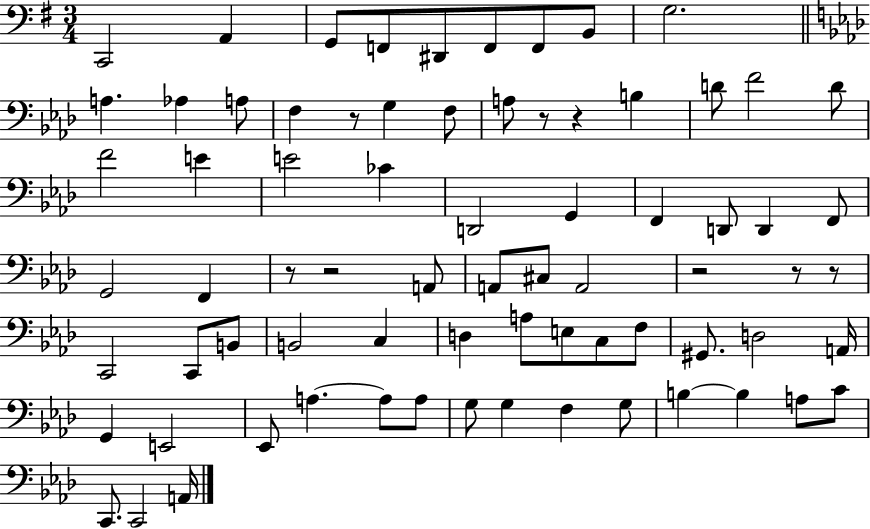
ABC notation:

X:1
T:
M:3/4
L:1/8
K:G clef=bass
C,,4 A,,2 | G,, =F,, ^D,, =F,, =F,, B,, | G,6 ||
K:Ab clef=bass
=A,3 _A,2 =A, | F,2 z G,2 F, | =A, z z2 =B,2 | =D F4 =D |
F4 =E2 | =E4 _C2 | =D,,4 G,,2 | F,,2 =D,, =D,,2 F,, |
G,,4 F,,2 | z z4 =A,, | =A,, ^C, =A,,4 | z4 z z |
C,,4 C,, =B,, | =B,,4 C,2 | =D,2 =A, =E, C, F, | ^G,,3/2 =D,4 =A,,/2 |
G,,2 =E,,4 | E,, =A,3- =A, =A, | G, G,2 F,2 G, | =B,2- =B,2 =A, C |
C,,3/2 C,,4 =A,,/2 |]